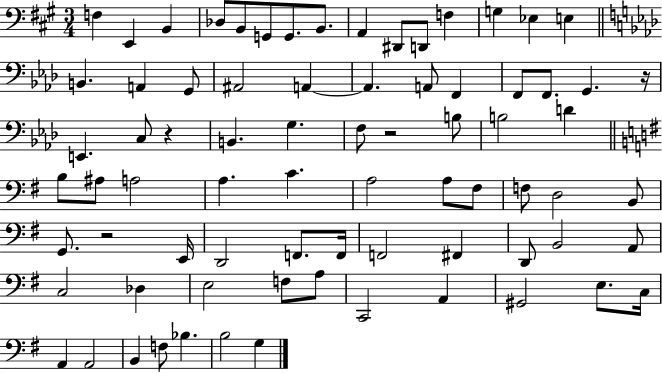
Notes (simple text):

F3/q E2/q B2/q Db3/e B2/e G2/e G2/e. B2/e. A2/q D#2/e D2/e F3/q G3/q Eb3/q E3/q B2/q. A2/q G2/e A#2/h A2/q A2/q. A2/e F2/q F2/e F2/e. G2/q. R/s E2/q. C3/e R/q B2/q. G3/q. F3/e R/h B3/e B3/h D4/q B3/e A#3/e A3/h A3/q. C4/q. A3/h A3/e F#3/e F3/e D3/h B2/e G2/e. R/h E2/s D2/h F2/e. F2/s F2/h F#2/q D2/e B2/h A2/e C3/h Db3/q E3/h F3/e A3/e C2/h A2/q G#2/h E3/e. C3/s A2/q A2/h B2/q F3/e Bb3/q. B3/h G3/q